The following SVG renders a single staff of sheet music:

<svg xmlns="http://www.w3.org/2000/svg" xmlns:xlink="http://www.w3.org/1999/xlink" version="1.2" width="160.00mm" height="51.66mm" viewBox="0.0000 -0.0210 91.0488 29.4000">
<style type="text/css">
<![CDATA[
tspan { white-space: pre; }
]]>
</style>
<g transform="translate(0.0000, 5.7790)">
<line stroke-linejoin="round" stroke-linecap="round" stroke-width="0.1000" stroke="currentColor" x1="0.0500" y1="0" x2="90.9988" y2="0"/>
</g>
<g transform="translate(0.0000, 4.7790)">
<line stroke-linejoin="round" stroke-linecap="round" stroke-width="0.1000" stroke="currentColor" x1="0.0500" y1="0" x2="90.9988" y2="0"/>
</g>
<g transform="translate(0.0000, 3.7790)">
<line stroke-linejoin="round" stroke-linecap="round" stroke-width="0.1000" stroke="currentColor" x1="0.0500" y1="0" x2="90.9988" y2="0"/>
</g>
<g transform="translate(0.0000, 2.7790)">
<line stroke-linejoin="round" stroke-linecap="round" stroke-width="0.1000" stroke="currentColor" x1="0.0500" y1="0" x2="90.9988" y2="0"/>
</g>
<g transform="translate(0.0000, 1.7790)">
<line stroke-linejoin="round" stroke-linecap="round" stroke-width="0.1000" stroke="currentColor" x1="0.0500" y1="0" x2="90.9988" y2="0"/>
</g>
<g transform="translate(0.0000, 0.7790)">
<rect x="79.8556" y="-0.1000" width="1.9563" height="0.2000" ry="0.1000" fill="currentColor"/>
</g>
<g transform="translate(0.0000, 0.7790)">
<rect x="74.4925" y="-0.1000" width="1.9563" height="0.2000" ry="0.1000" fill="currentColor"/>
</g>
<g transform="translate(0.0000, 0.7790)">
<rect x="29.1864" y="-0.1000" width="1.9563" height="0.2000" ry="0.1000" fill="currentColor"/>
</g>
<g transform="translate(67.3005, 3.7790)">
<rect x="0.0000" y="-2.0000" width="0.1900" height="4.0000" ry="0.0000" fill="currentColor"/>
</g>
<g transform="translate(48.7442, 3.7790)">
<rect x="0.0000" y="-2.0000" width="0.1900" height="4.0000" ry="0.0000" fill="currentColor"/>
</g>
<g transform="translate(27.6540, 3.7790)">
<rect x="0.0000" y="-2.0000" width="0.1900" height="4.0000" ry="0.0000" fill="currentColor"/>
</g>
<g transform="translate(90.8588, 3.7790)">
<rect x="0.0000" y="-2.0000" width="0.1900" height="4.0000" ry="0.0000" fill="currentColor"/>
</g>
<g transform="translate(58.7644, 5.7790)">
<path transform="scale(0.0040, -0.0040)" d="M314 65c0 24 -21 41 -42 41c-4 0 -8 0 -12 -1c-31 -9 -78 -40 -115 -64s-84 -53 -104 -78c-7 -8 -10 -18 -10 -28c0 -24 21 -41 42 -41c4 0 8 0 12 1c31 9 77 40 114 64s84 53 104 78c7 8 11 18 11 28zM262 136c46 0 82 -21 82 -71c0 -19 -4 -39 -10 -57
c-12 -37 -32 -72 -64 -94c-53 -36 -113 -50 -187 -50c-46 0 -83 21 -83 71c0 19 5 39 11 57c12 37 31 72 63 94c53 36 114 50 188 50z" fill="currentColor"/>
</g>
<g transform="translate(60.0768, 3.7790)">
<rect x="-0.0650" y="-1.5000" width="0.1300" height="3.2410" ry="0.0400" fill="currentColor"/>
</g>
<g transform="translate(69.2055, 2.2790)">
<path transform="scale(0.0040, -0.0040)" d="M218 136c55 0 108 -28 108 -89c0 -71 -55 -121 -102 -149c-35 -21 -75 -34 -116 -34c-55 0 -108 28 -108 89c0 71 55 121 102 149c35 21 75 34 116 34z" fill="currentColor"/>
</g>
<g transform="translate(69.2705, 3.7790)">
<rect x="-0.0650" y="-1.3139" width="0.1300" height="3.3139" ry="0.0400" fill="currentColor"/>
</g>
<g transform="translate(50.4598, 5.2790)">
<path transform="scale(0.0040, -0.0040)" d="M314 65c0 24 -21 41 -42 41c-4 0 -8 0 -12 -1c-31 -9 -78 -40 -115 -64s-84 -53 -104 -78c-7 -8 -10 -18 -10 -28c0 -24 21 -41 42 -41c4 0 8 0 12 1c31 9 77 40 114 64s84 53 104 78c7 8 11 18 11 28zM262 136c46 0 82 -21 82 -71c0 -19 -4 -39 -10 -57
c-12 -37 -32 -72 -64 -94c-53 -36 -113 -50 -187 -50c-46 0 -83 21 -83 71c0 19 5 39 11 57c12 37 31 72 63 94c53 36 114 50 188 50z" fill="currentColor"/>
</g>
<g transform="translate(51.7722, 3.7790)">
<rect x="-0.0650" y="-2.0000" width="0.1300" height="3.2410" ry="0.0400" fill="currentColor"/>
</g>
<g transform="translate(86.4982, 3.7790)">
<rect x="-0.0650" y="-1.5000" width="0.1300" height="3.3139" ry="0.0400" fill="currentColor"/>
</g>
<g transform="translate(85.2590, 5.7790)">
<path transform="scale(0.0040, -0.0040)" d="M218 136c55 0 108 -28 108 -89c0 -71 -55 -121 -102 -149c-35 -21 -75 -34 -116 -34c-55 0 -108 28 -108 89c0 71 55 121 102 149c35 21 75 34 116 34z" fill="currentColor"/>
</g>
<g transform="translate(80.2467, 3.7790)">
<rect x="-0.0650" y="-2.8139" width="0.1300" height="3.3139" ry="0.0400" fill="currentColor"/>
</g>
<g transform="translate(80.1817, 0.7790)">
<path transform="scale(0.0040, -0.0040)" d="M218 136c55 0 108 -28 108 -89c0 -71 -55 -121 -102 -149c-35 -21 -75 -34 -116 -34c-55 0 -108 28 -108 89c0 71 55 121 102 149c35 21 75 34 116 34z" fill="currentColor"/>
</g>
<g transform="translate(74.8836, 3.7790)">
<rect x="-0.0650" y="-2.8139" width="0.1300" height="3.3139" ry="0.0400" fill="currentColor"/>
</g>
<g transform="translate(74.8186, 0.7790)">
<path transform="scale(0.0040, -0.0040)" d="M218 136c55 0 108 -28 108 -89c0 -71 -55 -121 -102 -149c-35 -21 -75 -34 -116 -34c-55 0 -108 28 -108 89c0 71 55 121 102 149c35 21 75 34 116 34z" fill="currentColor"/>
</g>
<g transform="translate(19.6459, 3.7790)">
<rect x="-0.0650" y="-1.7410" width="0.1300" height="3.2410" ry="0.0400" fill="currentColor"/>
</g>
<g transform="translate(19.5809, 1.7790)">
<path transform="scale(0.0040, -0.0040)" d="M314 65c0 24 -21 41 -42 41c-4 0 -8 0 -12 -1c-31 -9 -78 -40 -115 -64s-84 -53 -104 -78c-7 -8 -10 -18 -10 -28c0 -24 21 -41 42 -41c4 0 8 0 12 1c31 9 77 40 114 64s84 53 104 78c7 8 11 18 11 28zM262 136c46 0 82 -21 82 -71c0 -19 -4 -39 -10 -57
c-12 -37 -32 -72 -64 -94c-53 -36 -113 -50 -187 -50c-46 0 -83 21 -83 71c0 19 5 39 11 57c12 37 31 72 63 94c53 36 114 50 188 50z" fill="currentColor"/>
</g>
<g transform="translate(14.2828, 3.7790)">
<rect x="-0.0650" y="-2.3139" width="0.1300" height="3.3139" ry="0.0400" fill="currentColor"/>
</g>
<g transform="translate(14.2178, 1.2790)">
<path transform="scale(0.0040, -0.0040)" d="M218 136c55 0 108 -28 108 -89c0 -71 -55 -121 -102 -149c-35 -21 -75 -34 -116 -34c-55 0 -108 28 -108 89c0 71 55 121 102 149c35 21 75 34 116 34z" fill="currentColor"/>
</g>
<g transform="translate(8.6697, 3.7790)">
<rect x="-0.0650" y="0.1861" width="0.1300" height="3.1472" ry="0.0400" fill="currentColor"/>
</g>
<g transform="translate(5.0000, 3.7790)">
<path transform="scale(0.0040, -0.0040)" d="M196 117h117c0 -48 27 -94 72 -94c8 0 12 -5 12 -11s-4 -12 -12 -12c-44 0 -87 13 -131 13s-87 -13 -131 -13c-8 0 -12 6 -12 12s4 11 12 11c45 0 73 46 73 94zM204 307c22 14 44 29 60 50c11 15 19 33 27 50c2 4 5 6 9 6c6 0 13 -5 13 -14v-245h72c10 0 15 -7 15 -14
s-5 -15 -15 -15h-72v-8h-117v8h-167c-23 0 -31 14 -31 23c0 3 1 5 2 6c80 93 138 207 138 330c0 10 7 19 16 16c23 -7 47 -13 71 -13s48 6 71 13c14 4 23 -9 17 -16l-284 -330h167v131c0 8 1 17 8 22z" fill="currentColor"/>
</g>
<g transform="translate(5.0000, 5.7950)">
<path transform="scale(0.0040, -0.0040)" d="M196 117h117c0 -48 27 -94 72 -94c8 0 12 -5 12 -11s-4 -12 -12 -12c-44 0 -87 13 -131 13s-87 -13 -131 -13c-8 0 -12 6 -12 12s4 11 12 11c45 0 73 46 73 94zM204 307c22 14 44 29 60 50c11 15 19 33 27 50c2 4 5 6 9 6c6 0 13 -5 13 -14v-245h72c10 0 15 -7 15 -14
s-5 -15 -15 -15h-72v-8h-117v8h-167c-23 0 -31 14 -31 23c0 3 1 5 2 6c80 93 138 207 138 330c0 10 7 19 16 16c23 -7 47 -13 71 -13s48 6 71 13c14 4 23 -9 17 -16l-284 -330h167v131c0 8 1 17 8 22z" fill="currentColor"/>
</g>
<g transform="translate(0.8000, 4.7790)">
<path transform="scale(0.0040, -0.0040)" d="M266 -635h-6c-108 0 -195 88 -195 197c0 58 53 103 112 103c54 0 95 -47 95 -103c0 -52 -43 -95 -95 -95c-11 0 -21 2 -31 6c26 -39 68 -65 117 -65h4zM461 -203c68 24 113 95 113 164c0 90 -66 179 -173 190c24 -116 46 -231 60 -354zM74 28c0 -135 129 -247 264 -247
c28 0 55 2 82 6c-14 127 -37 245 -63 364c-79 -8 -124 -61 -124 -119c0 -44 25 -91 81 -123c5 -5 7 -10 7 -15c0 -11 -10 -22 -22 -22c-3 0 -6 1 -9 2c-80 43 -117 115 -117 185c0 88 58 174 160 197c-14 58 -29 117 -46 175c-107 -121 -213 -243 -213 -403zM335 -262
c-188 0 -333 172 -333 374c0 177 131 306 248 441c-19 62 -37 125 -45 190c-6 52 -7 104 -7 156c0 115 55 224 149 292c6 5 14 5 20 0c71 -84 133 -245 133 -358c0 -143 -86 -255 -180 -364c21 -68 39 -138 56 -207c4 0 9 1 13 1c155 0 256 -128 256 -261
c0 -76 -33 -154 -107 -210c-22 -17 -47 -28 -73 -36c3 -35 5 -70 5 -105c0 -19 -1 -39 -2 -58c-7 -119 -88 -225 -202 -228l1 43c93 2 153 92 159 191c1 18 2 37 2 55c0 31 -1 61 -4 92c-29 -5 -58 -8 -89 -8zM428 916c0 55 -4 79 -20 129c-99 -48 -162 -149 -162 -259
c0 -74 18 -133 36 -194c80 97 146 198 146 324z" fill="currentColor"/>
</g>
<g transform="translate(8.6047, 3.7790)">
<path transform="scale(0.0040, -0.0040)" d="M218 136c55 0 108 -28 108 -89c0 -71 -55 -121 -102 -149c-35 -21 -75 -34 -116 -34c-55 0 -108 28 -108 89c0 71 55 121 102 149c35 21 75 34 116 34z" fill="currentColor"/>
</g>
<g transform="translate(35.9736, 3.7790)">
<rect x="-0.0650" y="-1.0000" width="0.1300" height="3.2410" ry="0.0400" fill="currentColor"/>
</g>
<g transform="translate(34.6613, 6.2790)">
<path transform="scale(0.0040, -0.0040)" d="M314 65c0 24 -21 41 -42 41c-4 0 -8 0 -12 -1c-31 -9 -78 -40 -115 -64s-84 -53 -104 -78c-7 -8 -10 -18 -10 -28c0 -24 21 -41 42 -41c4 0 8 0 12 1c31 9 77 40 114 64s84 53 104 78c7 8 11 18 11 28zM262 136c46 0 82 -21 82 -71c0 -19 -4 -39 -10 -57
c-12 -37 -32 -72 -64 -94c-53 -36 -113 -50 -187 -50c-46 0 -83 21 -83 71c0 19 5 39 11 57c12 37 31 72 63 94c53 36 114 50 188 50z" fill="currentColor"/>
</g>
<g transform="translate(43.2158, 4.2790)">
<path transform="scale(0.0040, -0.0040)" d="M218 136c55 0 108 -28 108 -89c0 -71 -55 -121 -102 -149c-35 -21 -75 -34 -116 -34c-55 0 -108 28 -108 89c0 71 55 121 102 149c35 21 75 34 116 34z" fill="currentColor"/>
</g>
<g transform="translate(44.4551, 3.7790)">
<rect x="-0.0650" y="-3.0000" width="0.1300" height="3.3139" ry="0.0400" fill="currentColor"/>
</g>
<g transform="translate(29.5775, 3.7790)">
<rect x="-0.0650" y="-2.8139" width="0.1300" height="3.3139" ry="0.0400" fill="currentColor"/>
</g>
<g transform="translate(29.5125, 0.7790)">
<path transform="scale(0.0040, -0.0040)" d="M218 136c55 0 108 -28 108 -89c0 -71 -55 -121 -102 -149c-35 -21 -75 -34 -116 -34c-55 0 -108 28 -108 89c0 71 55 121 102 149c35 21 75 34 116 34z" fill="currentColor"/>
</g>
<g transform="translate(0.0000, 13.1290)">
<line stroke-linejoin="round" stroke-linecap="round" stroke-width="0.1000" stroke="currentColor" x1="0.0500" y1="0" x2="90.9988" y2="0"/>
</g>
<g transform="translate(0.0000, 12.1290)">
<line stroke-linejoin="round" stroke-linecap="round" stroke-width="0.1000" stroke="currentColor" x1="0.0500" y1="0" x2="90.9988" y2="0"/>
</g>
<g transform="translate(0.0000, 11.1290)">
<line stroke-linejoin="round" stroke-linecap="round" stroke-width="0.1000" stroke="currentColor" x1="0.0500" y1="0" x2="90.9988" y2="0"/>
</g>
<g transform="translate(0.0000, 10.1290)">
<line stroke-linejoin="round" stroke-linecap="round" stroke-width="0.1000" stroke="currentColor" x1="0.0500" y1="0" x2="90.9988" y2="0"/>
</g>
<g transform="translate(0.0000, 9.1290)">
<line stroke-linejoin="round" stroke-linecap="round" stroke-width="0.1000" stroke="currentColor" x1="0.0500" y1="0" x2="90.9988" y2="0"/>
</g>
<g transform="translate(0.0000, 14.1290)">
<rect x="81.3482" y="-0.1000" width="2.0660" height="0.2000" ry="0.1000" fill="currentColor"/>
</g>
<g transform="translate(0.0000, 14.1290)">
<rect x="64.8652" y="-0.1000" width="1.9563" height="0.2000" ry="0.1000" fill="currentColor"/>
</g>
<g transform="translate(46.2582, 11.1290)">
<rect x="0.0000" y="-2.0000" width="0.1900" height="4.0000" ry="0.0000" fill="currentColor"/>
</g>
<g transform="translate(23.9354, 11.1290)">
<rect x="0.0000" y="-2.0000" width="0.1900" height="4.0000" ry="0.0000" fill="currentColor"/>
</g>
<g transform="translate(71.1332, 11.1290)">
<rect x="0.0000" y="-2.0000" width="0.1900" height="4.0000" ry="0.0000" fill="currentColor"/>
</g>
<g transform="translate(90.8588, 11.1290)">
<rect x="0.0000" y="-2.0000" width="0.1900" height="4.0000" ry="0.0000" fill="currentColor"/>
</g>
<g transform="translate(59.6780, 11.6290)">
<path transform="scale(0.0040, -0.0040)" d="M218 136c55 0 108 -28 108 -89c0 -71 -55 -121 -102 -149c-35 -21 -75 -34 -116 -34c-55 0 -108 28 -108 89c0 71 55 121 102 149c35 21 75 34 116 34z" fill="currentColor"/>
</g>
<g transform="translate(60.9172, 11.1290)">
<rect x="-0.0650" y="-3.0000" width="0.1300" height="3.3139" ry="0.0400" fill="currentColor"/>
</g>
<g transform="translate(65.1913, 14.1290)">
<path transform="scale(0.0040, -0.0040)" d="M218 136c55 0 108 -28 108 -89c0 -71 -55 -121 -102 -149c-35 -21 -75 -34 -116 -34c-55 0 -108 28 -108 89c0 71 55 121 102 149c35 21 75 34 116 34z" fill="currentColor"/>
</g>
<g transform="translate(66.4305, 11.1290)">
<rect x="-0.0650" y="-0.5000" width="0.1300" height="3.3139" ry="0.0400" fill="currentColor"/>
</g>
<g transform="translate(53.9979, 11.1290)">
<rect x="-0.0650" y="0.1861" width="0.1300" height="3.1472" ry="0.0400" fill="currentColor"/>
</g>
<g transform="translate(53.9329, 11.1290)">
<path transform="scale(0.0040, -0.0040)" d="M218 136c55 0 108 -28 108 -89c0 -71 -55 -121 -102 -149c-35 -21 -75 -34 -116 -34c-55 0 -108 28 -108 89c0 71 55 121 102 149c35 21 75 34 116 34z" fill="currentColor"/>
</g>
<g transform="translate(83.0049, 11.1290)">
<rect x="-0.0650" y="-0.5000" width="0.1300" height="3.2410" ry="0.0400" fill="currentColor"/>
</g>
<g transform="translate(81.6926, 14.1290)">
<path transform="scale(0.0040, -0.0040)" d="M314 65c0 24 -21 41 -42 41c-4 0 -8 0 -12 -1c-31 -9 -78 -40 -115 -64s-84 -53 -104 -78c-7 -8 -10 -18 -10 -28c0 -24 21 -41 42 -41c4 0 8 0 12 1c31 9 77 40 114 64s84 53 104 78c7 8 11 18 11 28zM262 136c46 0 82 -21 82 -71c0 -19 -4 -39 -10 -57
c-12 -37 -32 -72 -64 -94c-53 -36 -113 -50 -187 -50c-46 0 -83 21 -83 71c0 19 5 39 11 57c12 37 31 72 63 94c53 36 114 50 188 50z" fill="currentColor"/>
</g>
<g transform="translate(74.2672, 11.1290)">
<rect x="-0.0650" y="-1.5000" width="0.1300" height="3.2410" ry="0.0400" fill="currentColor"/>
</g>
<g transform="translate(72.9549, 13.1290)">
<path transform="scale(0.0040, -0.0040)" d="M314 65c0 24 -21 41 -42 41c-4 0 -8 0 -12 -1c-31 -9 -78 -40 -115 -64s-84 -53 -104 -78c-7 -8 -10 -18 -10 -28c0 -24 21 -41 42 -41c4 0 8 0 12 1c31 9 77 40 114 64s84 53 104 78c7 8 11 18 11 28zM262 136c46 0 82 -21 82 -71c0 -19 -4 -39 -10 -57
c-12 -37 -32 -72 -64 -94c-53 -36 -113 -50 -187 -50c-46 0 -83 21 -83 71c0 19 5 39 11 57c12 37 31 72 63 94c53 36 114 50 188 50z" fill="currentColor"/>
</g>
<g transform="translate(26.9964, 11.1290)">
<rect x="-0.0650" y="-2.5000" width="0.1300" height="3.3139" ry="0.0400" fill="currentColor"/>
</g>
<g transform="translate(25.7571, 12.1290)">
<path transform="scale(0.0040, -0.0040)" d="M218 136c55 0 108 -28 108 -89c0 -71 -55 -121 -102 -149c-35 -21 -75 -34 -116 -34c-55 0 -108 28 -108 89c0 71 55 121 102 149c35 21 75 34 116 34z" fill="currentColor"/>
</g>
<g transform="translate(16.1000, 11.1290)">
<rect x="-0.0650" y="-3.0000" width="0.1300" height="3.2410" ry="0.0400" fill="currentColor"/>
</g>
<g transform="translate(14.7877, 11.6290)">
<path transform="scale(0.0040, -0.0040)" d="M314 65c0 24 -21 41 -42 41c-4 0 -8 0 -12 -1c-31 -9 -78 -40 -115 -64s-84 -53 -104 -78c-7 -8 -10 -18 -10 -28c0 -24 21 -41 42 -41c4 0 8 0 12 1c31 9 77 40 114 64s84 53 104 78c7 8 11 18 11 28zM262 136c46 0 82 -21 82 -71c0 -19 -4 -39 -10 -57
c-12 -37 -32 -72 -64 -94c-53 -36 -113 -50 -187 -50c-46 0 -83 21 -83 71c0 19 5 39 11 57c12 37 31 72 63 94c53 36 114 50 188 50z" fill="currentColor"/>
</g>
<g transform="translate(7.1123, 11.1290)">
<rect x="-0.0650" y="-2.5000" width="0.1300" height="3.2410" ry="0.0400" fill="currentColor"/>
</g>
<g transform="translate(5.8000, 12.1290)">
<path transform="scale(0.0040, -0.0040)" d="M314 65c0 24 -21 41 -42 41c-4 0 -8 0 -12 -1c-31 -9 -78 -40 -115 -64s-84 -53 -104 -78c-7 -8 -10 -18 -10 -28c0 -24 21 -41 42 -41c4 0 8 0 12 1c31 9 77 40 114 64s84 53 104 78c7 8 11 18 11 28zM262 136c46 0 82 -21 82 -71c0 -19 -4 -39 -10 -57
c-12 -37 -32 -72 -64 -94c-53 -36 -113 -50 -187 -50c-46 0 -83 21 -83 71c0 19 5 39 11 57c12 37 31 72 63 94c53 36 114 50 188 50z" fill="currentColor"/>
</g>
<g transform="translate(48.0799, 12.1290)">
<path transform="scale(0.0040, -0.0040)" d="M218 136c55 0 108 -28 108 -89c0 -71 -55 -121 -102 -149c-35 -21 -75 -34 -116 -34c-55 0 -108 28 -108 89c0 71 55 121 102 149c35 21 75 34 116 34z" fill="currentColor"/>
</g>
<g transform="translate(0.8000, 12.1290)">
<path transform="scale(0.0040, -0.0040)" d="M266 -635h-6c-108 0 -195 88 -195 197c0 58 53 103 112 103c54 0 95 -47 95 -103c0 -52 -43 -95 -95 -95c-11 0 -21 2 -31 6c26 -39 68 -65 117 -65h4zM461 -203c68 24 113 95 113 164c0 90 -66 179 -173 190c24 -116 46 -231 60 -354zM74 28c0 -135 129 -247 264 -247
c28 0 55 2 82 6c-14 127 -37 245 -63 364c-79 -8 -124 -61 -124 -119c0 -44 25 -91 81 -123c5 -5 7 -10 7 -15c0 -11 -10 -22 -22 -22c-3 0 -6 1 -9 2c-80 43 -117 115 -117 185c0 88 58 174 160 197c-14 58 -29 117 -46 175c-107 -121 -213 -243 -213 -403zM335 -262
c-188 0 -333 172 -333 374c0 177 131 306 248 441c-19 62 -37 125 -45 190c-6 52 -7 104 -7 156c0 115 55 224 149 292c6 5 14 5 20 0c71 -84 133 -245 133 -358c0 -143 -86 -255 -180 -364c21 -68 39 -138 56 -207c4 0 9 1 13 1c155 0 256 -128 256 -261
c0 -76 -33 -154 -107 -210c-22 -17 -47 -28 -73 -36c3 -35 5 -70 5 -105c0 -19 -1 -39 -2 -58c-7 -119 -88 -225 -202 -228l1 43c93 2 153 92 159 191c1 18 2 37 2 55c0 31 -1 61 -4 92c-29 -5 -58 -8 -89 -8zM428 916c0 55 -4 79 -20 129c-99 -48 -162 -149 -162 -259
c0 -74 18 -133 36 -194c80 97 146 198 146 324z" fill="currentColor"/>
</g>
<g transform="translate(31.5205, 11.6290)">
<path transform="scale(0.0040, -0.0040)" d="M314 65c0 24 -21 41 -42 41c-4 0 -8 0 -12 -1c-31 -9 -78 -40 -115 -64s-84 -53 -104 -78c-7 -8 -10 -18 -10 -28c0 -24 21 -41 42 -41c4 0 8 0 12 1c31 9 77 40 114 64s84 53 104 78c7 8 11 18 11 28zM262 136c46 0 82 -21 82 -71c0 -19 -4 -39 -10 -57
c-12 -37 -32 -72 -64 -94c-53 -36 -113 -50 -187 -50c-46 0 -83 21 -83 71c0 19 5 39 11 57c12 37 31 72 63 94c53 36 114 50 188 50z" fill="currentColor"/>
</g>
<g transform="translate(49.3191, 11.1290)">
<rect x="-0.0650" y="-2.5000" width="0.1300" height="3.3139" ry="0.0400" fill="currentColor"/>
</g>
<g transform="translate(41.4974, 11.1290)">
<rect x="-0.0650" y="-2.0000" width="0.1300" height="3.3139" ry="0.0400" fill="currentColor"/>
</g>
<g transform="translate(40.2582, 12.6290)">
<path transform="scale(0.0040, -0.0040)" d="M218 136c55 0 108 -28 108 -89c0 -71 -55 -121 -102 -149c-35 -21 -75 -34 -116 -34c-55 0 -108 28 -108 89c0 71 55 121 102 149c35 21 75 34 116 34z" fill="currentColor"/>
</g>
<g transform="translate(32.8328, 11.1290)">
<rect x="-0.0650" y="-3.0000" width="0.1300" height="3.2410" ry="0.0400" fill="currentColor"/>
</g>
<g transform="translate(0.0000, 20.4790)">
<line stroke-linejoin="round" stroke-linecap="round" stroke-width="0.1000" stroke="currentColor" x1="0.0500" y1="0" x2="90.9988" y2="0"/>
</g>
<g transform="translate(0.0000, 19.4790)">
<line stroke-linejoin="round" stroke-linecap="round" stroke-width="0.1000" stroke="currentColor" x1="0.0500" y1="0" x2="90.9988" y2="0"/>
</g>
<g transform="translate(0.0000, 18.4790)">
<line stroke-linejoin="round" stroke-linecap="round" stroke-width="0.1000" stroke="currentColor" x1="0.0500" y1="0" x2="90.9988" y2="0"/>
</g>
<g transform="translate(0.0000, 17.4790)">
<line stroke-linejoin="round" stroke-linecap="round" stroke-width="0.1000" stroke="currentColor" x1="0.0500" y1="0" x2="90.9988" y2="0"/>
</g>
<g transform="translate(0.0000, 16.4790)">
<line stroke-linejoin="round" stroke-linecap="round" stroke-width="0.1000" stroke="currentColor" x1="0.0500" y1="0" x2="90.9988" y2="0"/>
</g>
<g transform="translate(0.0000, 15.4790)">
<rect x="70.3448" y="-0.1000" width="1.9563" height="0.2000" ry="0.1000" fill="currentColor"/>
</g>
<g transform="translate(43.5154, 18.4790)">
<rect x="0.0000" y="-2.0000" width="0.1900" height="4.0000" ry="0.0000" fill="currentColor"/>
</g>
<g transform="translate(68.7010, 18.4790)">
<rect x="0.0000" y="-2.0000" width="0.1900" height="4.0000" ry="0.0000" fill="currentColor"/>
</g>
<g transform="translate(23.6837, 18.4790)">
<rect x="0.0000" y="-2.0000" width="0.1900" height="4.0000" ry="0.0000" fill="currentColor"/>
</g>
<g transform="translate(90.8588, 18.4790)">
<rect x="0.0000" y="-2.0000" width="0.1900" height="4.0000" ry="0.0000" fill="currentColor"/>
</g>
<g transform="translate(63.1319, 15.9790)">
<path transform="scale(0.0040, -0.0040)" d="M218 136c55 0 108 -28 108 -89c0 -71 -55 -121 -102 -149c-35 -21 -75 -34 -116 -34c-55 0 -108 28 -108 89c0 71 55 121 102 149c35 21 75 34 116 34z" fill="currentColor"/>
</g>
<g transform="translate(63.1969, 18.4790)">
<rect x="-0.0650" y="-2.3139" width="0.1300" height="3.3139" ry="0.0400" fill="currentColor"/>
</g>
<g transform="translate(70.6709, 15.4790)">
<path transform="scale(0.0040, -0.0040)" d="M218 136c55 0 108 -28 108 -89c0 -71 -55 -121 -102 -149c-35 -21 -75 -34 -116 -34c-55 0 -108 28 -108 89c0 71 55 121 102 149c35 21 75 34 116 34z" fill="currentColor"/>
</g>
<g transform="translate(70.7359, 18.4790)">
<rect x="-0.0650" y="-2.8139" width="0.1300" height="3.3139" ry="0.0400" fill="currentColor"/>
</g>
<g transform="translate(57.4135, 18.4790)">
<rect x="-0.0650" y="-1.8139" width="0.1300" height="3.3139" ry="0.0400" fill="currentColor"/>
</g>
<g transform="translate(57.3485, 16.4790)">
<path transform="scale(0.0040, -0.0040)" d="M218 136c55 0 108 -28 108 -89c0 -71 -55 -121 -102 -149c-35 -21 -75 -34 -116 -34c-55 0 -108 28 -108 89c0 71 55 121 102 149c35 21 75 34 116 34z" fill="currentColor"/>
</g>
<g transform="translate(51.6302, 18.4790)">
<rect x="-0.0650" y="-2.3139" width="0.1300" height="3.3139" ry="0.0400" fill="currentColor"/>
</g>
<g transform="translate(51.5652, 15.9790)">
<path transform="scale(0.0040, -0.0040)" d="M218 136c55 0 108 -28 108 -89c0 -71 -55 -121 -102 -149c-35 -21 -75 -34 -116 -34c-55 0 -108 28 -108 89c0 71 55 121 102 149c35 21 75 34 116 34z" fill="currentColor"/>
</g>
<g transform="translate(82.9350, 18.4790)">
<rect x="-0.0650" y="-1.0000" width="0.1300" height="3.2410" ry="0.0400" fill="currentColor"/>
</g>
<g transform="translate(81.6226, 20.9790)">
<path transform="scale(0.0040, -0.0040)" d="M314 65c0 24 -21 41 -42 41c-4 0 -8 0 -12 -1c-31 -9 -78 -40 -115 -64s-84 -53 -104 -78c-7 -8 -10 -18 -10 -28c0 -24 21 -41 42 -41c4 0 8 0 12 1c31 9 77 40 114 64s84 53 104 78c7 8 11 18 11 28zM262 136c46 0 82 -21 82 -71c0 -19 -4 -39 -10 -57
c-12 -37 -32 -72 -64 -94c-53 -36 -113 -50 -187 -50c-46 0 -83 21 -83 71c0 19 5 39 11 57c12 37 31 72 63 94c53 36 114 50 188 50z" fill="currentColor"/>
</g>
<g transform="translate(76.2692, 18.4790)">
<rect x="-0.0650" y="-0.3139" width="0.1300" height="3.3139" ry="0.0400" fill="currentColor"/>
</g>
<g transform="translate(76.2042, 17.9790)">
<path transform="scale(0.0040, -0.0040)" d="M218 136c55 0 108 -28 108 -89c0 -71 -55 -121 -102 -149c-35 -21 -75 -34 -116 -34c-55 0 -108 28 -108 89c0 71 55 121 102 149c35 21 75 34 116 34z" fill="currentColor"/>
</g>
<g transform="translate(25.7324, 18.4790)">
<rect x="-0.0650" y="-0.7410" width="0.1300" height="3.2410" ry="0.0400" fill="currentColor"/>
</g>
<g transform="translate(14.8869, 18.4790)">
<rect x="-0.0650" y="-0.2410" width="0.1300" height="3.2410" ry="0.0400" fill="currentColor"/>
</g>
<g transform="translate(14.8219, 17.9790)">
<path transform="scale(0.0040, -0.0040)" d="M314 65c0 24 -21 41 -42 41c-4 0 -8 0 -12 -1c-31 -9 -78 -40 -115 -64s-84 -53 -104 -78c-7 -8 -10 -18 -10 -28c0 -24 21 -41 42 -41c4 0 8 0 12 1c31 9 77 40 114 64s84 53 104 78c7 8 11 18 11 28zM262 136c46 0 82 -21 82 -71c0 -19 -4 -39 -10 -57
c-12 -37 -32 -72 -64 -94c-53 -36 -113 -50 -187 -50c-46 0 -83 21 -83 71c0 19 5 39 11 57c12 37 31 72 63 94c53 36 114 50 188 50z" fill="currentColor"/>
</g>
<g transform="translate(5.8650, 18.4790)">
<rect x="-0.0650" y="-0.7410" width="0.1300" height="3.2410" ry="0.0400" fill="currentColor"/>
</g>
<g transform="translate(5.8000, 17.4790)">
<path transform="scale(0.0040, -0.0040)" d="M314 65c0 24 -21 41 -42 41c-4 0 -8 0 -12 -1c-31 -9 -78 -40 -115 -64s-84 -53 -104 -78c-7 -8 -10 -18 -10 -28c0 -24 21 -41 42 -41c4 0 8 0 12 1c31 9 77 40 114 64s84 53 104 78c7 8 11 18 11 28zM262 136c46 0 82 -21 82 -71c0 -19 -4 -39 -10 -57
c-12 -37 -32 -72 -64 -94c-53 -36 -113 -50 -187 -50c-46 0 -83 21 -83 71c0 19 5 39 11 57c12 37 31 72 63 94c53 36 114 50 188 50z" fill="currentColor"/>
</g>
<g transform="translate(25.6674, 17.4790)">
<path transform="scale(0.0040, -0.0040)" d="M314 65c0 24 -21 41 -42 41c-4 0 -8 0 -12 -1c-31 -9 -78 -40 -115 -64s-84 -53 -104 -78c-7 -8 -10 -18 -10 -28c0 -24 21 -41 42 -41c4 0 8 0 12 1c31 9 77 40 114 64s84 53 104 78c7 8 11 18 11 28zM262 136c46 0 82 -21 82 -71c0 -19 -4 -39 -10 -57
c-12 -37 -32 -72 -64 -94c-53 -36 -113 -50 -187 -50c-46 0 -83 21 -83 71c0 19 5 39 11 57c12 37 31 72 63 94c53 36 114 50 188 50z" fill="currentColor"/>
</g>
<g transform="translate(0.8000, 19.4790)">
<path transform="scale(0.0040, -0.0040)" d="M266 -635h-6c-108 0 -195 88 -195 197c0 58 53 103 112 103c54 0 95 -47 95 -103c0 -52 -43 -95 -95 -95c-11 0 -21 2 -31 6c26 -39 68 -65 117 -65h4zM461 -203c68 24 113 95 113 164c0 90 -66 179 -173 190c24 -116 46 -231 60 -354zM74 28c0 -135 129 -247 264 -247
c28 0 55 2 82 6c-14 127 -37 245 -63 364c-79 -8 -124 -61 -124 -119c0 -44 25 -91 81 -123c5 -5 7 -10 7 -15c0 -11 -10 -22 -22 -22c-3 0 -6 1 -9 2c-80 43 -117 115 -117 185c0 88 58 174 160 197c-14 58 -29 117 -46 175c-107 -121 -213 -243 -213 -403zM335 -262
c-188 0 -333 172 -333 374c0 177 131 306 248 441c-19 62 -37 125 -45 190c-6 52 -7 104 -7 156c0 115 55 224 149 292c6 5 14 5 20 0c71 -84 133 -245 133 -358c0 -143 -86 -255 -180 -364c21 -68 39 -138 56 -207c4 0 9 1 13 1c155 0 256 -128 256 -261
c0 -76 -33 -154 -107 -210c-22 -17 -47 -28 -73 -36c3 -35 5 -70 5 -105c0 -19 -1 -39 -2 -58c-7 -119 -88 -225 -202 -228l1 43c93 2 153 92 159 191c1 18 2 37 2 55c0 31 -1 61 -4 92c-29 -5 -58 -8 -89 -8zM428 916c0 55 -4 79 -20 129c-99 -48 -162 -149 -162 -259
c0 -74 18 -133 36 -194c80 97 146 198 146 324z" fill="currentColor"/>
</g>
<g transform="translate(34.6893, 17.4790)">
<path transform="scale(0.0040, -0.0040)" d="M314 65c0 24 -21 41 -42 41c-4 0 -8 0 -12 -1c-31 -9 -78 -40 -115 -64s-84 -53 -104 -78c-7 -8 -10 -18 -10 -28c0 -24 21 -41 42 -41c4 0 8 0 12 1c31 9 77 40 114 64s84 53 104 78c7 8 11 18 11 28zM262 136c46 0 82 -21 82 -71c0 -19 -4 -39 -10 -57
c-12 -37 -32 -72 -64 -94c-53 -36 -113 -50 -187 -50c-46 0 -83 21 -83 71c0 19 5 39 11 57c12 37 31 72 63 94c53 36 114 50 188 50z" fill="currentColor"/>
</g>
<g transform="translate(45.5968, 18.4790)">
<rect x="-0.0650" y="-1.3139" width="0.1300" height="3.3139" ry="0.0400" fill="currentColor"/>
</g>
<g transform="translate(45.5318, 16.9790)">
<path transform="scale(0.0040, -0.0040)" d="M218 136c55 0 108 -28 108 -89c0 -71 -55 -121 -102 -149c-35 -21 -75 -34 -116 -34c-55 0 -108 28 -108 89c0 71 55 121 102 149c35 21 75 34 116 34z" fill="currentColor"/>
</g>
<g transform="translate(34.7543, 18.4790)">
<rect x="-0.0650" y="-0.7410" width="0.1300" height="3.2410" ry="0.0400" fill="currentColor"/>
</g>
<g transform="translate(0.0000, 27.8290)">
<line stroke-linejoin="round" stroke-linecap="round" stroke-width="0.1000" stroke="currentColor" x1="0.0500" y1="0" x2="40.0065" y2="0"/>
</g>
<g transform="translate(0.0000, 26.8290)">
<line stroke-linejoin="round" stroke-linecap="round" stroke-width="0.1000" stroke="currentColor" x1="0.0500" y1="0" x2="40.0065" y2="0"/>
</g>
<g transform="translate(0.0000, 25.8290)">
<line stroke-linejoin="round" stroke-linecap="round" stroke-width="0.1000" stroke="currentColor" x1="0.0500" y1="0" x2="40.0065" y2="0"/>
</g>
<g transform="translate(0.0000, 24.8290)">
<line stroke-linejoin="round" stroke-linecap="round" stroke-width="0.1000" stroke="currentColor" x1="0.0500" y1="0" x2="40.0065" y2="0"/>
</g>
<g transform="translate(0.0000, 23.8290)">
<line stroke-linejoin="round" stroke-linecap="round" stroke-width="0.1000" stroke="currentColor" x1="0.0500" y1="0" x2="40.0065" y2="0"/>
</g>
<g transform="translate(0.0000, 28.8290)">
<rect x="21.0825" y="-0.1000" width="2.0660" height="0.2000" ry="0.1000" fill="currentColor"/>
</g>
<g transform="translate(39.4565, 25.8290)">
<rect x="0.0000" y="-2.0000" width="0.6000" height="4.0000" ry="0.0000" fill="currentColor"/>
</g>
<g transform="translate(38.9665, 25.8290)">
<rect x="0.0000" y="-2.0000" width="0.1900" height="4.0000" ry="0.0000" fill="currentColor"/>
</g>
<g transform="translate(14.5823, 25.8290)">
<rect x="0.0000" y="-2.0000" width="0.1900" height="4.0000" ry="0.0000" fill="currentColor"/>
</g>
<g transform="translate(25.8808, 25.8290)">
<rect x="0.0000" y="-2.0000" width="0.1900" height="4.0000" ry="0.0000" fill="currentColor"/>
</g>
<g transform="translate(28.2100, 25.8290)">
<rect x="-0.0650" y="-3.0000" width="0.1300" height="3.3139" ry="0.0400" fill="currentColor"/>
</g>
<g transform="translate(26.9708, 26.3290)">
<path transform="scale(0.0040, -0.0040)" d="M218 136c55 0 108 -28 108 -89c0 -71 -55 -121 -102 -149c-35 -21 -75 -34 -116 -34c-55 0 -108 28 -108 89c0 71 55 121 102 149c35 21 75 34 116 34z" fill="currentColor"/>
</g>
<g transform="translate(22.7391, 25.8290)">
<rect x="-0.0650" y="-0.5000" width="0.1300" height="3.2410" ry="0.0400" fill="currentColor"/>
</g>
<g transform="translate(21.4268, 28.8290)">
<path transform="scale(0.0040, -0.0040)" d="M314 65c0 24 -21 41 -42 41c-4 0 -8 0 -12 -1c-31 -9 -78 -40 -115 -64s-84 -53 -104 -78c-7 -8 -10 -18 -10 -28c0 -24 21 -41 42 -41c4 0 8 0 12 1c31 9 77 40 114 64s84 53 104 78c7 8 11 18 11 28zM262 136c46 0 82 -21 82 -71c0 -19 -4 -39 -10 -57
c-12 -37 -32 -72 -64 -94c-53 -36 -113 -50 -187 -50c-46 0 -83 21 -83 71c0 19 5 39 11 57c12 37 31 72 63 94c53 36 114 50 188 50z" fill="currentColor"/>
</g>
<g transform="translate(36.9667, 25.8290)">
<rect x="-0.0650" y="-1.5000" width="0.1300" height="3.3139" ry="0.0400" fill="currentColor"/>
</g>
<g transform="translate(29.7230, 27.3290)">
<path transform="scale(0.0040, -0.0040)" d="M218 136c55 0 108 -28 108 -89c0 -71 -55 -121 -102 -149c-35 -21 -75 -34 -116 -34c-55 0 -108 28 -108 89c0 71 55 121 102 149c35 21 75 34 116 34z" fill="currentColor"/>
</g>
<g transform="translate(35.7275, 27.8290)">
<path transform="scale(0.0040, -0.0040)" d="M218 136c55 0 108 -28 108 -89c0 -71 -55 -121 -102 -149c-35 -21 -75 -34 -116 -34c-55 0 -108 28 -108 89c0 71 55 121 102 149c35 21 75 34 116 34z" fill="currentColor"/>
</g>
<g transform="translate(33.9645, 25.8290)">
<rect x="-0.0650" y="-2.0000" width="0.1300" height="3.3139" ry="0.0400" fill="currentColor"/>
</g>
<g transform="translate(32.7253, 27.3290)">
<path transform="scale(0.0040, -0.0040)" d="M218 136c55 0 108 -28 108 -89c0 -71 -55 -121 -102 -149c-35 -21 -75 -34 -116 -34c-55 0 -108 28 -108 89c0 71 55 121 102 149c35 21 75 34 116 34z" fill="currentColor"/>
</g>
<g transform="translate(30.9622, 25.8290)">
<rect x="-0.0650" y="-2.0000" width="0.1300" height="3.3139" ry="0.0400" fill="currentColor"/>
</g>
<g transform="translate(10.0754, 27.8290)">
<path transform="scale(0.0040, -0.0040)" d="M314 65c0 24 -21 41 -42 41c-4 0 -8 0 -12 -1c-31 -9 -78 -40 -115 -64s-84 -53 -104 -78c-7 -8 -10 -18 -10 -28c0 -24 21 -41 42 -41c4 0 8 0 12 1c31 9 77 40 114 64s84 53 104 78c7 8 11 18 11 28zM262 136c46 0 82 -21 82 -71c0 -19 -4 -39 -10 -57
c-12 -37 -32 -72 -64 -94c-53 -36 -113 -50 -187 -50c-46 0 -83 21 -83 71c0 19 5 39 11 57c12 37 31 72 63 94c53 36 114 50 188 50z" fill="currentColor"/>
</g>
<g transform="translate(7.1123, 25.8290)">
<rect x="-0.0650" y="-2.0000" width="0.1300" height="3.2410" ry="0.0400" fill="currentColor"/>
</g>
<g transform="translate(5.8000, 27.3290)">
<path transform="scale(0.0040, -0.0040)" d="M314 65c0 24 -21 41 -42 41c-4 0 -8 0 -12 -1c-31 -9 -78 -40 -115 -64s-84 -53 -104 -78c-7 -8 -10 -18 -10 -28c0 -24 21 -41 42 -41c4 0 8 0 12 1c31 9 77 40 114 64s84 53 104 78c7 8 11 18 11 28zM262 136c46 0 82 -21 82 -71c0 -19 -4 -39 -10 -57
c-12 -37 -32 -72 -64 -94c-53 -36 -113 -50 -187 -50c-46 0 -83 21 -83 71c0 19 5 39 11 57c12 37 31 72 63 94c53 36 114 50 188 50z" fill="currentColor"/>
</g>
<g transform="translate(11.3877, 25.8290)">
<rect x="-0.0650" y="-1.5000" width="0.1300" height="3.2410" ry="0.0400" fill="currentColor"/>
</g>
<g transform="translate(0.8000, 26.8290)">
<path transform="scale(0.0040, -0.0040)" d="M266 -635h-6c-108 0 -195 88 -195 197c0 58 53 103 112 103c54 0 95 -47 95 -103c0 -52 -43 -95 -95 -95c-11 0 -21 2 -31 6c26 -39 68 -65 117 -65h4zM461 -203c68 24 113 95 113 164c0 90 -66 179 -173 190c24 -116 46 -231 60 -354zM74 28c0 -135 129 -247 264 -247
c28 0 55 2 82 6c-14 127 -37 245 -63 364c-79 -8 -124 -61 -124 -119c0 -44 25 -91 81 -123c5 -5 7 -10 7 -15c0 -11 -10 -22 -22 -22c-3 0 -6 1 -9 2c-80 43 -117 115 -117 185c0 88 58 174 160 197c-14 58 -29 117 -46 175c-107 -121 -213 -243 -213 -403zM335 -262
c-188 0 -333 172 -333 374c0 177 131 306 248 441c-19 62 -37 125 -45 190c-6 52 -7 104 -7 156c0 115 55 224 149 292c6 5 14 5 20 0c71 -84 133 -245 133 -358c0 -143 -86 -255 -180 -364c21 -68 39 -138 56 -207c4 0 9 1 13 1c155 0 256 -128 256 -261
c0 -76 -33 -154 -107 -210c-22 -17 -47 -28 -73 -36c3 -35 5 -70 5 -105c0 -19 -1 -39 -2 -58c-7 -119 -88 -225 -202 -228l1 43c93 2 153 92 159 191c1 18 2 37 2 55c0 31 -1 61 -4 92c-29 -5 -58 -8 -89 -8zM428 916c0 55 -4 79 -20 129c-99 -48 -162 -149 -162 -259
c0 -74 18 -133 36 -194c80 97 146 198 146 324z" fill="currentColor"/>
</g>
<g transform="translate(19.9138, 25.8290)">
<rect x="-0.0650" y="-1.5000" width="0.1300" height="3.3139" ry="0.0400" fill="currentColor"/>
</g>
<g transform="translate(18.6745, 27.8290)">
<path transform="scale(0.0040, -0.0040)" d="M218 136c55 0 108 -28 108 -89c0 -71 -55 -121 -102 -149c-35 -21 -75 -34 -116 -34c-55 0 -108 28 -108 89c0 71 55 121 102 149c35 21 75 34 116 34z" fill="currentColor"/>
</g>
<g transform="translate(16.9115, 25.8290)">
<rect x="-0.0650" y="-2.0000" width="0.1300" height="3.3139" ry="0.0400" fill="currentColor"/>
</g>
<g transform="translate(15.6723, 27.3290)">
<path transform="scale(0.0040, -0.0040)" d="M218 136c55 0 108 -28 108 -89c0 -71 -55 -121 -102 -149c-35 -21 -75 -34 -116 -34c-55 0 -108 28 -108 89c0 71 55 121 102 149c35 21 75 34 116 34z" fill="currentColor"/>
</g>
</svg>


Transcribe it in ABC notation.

X:1
T:
M:4/4
L:1/8
K:C
B2 g2 f4 | a2 D4 A2 | F4 E4 | e2 a2 a2 E2 |
G4 A4 | G2 A4 F2 | G2 B2 A2 C2 | E4 C4 |
d4 c4 | d4 d4 | e2 g2 f2 g2 | a2 c2 D4 |
F4 E4 | F2 E2 C4 | A2 F2 F2 E2 |]